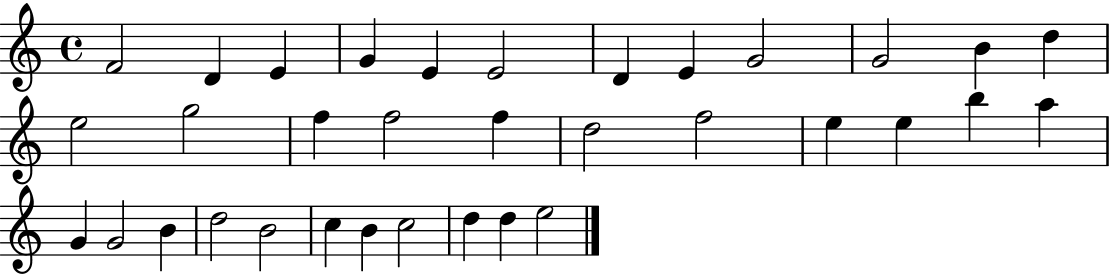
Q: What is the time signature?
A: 4/4